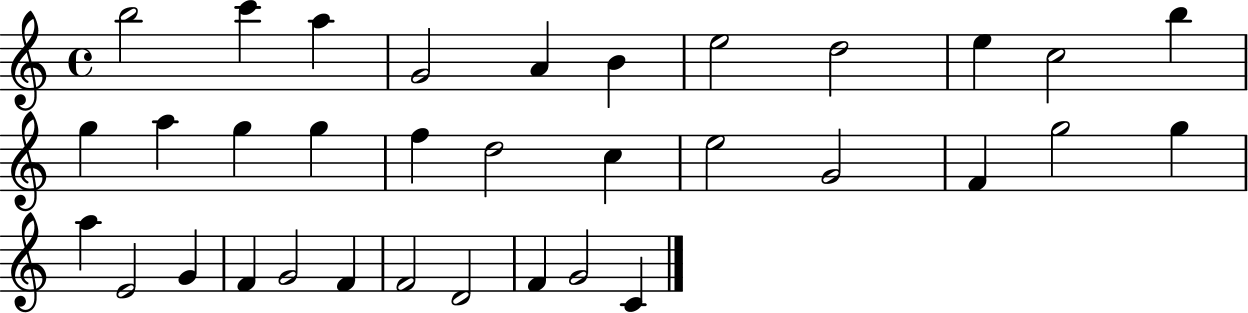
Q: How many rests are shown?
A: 0